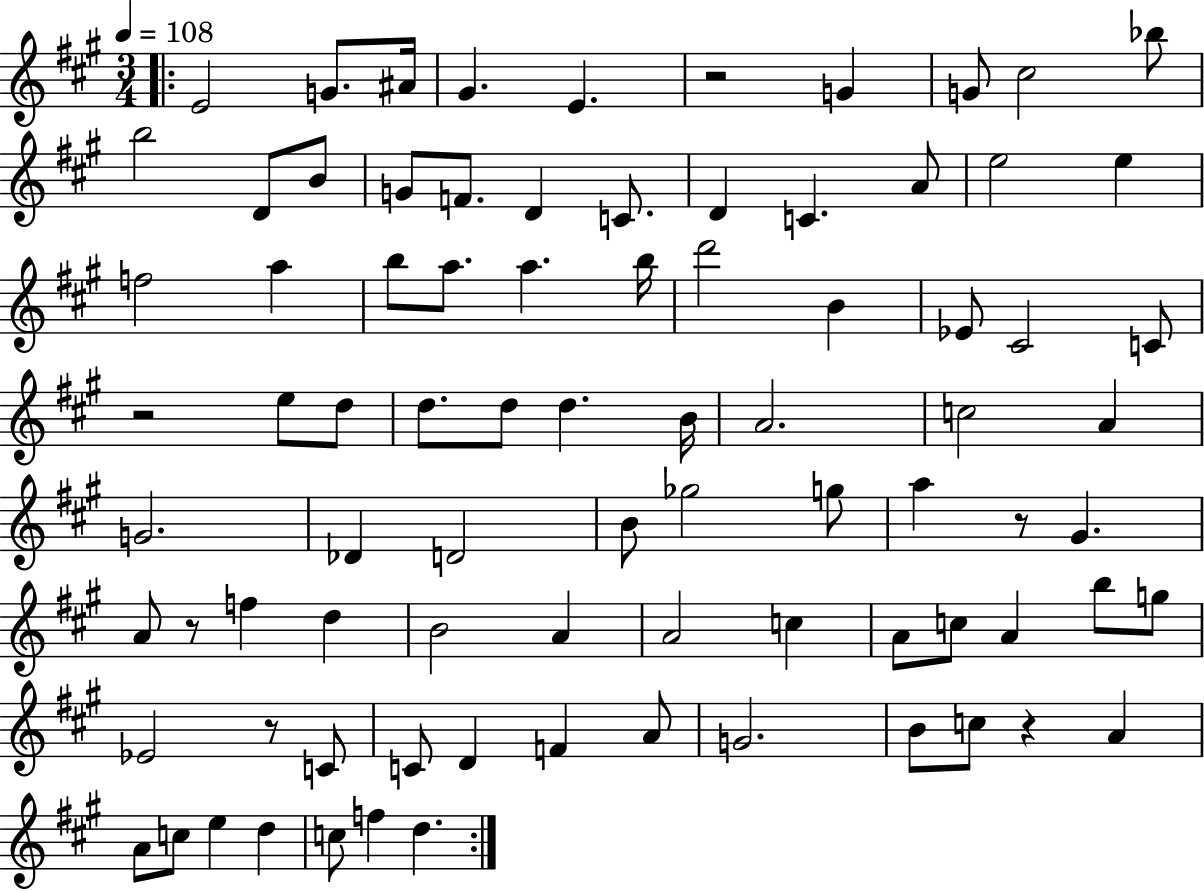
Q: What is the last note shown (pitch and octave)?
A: D5